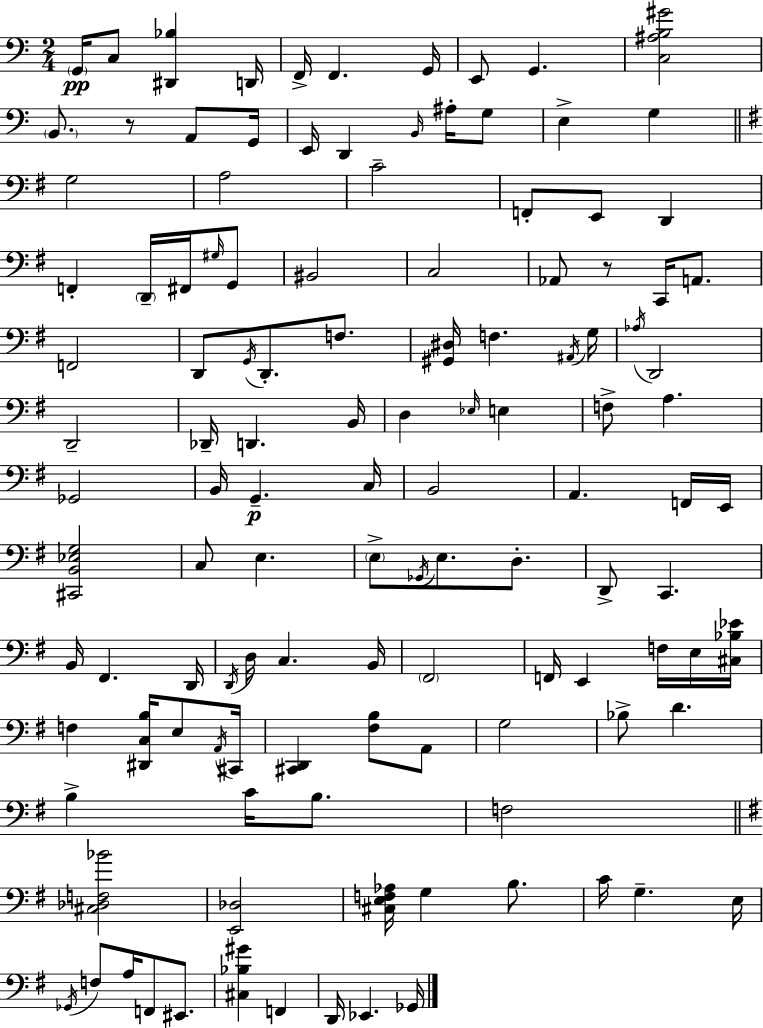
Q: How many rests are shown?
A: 2